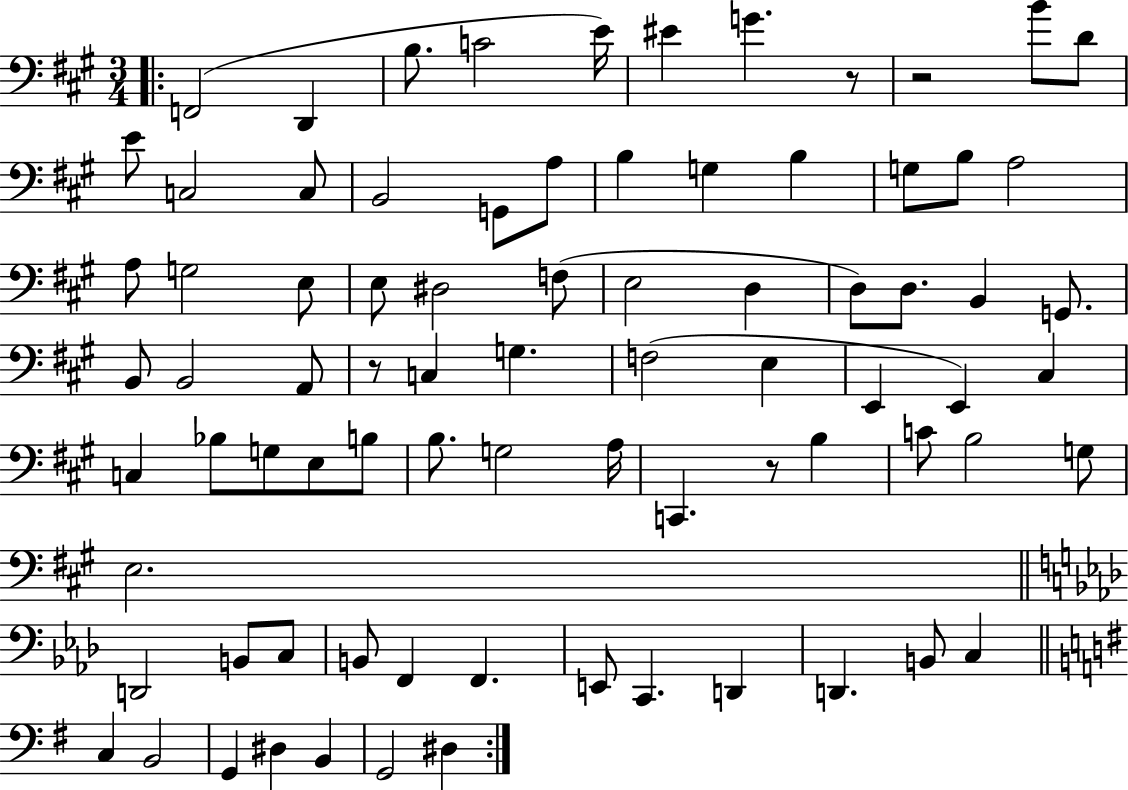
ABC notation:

X:1
T:
M:3/4
L:1/8
K:A clef=bass
|: (=F,,4 D,,2 | B,3/2 =C4 E/2) | ^E2 =G3 z | z4 B D |
E =C,4 =C, | B,,4 =G,, A, | B,2 =G,2 B,2 | =G, B, A,4 |
A, =G,4 E, | E, ^D,4 (=F, | E,4 D,2 | D,) D,3/2 B,,2 =G,,3/2 |
B,, B,,4 A,, | z =C,2 =G,3 | (=F,4 E,2 | E,,2 E,,2) C,2 |
=C,2 _B, =G, E, =B, | B,3/2 =G,4 A,/2 | =C,,3 z B,2 | =C B,4 =G, |
E,6 ||
K:Ab clef=bass
=D,,4 =B,, C, | =B,, F,,2 F,,3 | =E,, C,,3 =D,,2 | =D,,3 =B,, C,2 ||
K:G clef=bass
C,2 B,,4 | G,,2 ^D,2 B,,2 | G,,4 ^D,2 :|